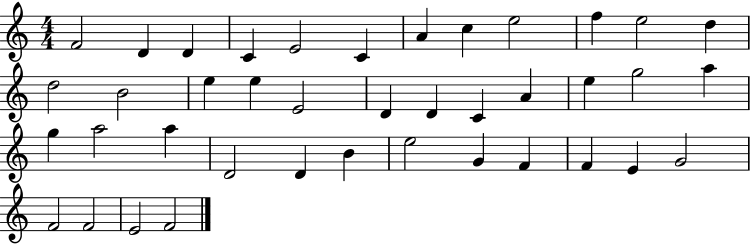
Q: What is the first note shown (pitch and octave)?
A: F4